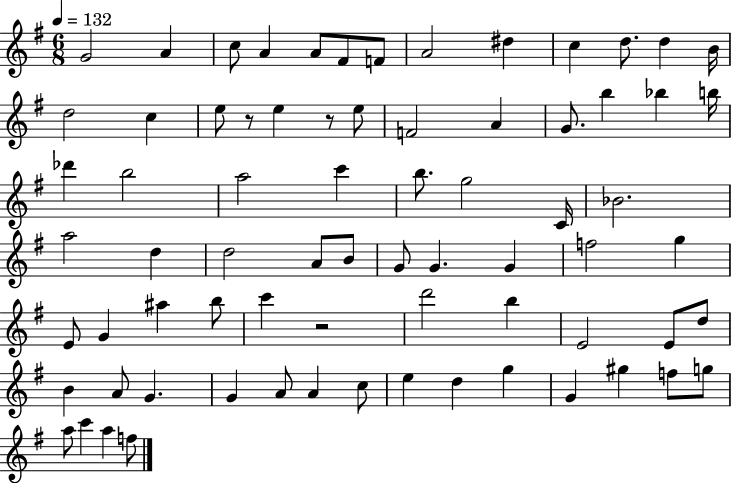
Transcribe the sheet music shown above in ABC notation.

X:1
T:
M:6/8
L:1/8
Q:1/4=132
K:G
G4 A2 | c A2 A F =F | A4 ^d2 | c2 d3/2 d2 B/2 |
d4 c2 | e z e2 z e | =F4 A2 | G3/2 b2 _b2 =b/2 |
_d'2 b4 | a4 c'2 | b3/2 g4 C/2 | _B6 |
a4 d2 | d4 A B | G G3 G2 | =f4 g2 |
E G2 ^a2 b | c'2 z4 | d'4 b2 | E4 E d |
B2 A G3 | G2 A A2 c | e2 d2 g2 | G2 ^g2 =f =g |
a c'2 a2 =f |]